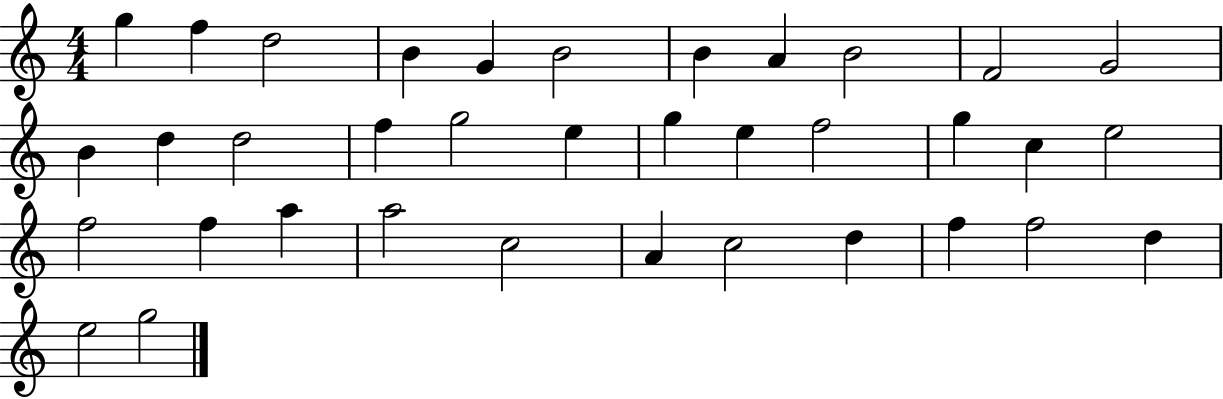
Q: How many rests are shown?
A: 0